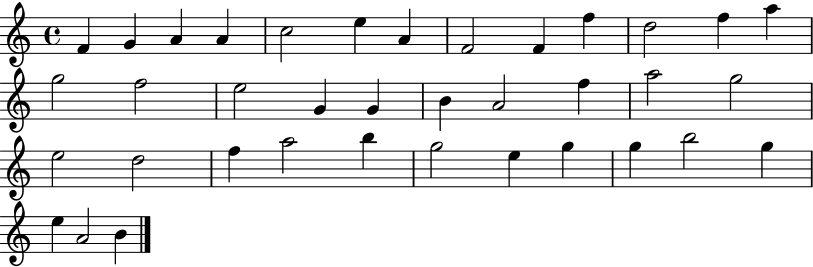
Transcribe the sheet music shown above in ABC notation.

X:1
T:
M:C
L:1/8
K:C
F2 G2 A2 A2 | c4 e2 A2 | F4 F2 f2 | d4 f2 a2 |
g4 f4 | e4 G2 G2 | B2 A4 f2 | a4 g4 |
e4 d4 | f2 a4 b2 | g4 e2 g2 | g2 b4 g2 |
e2 A4 B2 |]